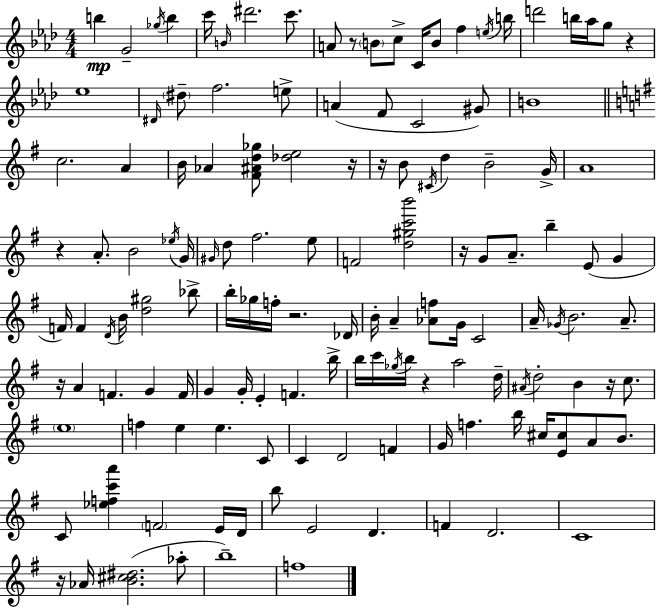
B5/q G4/h {Gb5/s} B5/q C6/s {B4/s} D#6/h. C6/e. A4/e R/e B4/e C5/e C4/s B4/e F5/q {E5/s} B5/s D6/h B5/s Ab5/s G5/e R/q Eb5/w {D#4/s} D#5/e F5/h. E5/e A4/q F4/e C4/h G#4/e B4/w C5/h. A4/q B4/s Ab4/q [F#4,A#4,D5,Gb5]/e [Db5,E5]/h R/s R/s B4/e {C#4/s} D5/q B4/h G4/s A4/w R/q A4/e. B4/h {Eb5/s} G4/s {G#4/s} D5/e F#5/h. E5/e F4/h [D5,G#5,C6,B6]/h R/s G4/e A4/e. B5/q E4/e G4/q F4/s F4/q {D4/s} B4/s [D5,G#5]/h Bb5/e B5/s Gb5/s F5/s R/h. Db4/s B4/s A4/q [Ab4,F5]/e G4/s C4/h A4/s {Gb4/s} B4/h. A4/e. R/s A4/q F4/q. G4/q F4/s G4/q G4/s E4/q F4/q. B5/s B5/s C6/s {Gb5/s} B5/s R/q A5/h D5/s {A#4/s} D5/h B4/q R/s C5/e. E5/w F5/q E5/q E5/q. C4/e C4/q D4/h F4/q G4/s F5/q. B5/s C#5/s [E4,C#5]/e A4/e B4/e. C4/e [Eb5,F5,C6,A6]/q F4/h E4/s D4/s B5/e E4/h D4/q. F4/q D4/h. C4/w R/s Ab4/s [B4,C#5,D#5]/h. Ab5/e B5/w F5/w